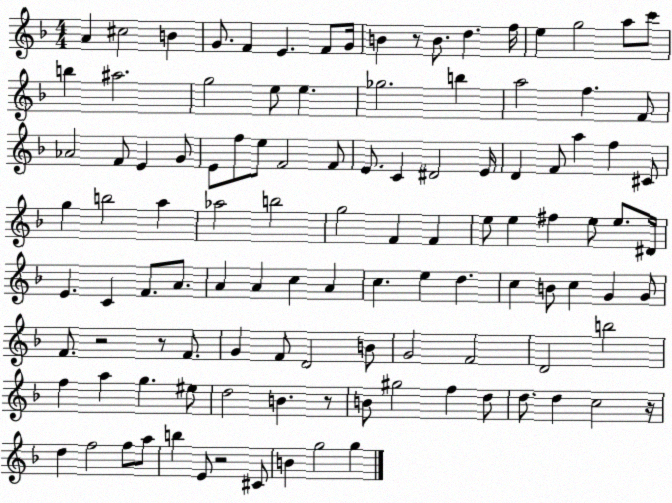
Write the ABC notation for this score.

X:1
T:
M:4/4
L:1/8
K:F
A2 ^c4 =B2 | G3/2 F2 E3 F G/2 | =B2 z =B3/2 d3 f/2 | e2 g4 a c' |
=b2 ^a6 | g4 e e3 | _g6 =b2 | a4 f3 F |
_A4 F E2 G | E f e F4 F | E3/2 C2 ^D4 E/2 | D2 F a2 f2 ^C |
g2 =b4 a2 | _a4 =b4 | g4 F2 F2 | e e2 ^f2 e e3/2 ^D/2 |
E3 C2 F3/2 A3/2 | A2 A2 c2 A2 | c3 e2 d3 | c2 =B c2 G2 G |
F3/2 z4 z F3/2 | G2 F D4 =B | G4 F4 | D4 =b4 |
f2 a2 g3 ^e | d4 =B3 z | =B ^g4 f2 d | d3/2 d2 c4 z/2 |
d2 f4 f a | =b2 E z4 ^C | =B2 g4 g2 |]